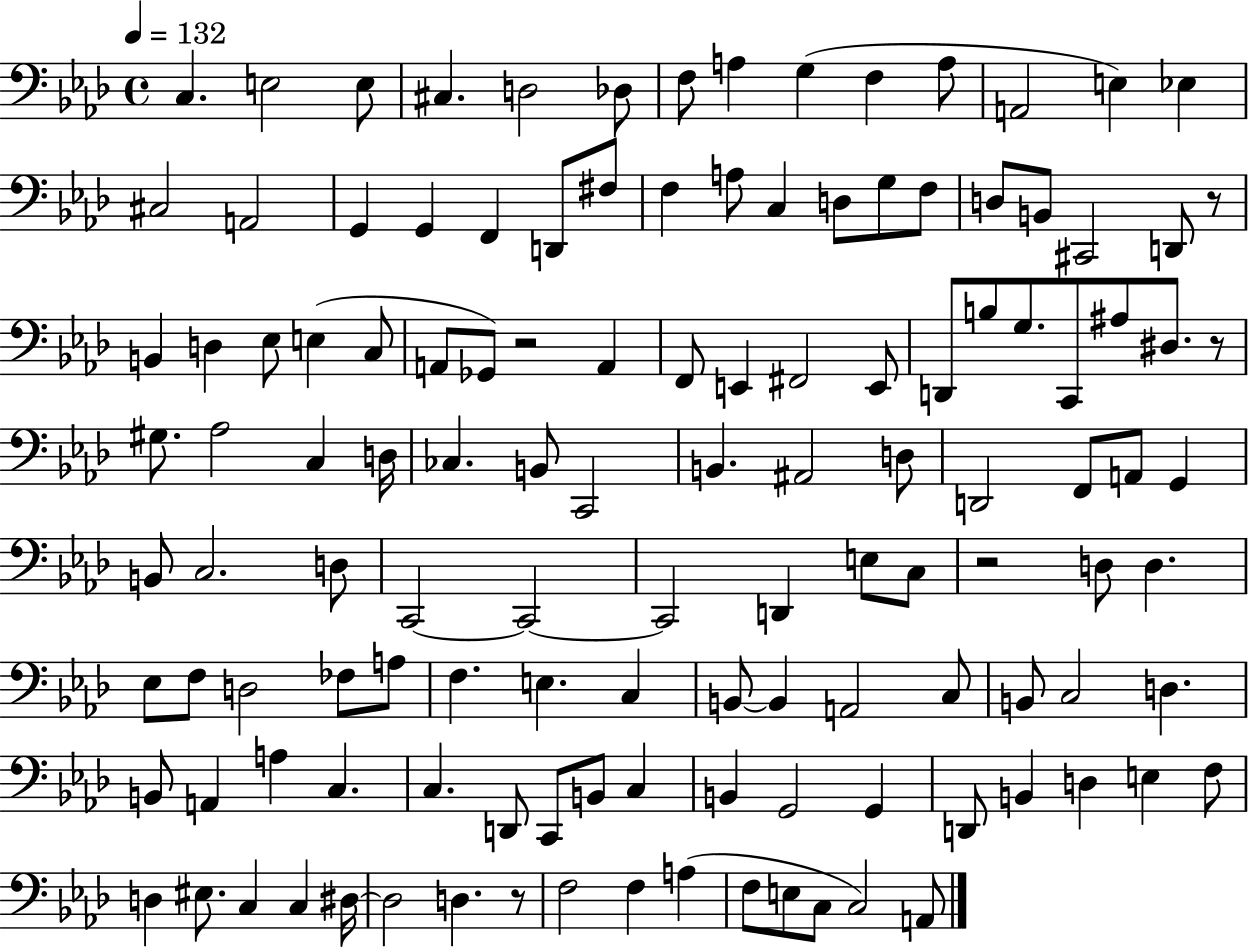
{
  \clef bass
  \time 4/4
  \defaultTimeSignature
  \key aes \major
  \tempo 4 = 132
  c4. e2 e8 | cis4. d2 des8 | f8 a4 g4( f4 a8 | a,2 e4) ees4 | \break cis2 a,2 | g,4 g,4 f,4 d,8 fis8 | f4 a8 c4 d8 g8 f8 | d8 b,8 cis,2 d,8 r8 | \break b,4 d4 ees8 e4( c8 | a,8 ges,8) r2 a,4 | f,8 e,4 fis,2 e,8 | d,8 b8 g8. c,8 ais8 dis8. r8 | \break gis8. aes2 c4 d16 | ces4. b,8 c,2 | b,4. ais,2 d8 | d,2 f,8 a,8 g,4 | \break b,8 c2. d8 | c,2~ c,2~ | c,2 d,4 e8 c8 | r2 d8 d4. | \break ees8 f8 d2 fes8 a8 | f4. e4. c4 | b,8~ b,4 a,2 c8 | b,8 c2 d4. | \break b,8 a,4 a4 c4. | c4. d,8 c,8 b,8 c4 | b,4 g,2 g,4 | d,8 b,4 d4 e4 f8 | \break d4 eis8. c4 c4 dis16~ | dis2 d4. r8 | f2 f4 a4( | f8 e8 c8 c2) a,8 | \break \bar "|."
}